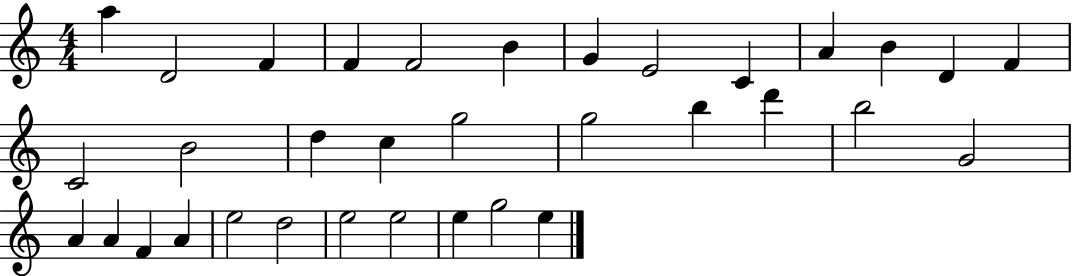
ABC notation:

X:1
T:
M:4/4
L:1/8
K:C
a2 D4 F2 | F2 F4 B2 | G2 E4 C2 | A2 B2 D2 F2 |
C4 B4 | d2 c2 g4 | g4 b2 d'2 | b4 G4 |
A2 A2 F2 A2 | e4 d4 | e4 e4 | e2 g4 e2 |]